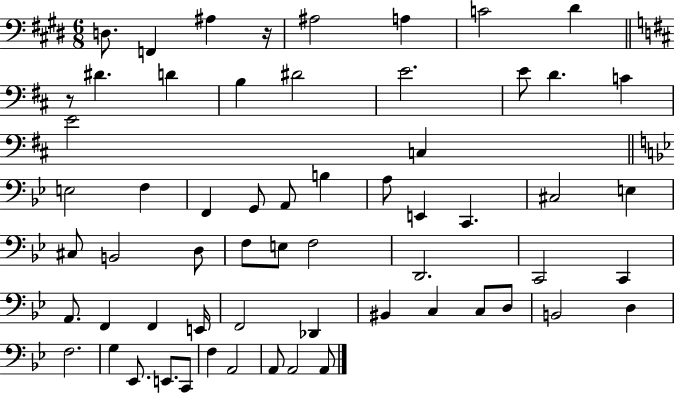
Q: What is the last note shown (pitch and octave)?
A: A2